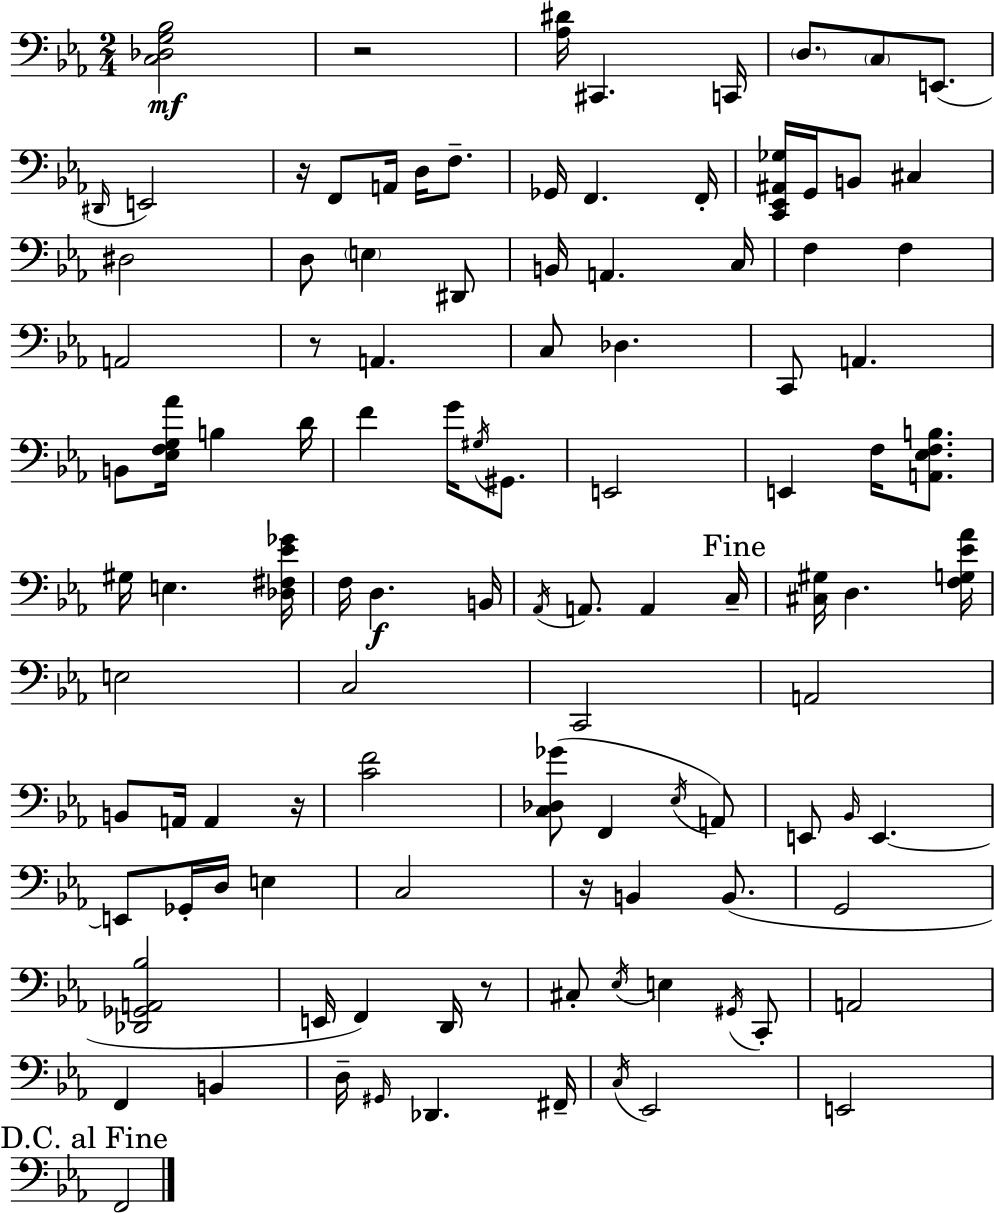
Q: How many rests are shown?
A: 6